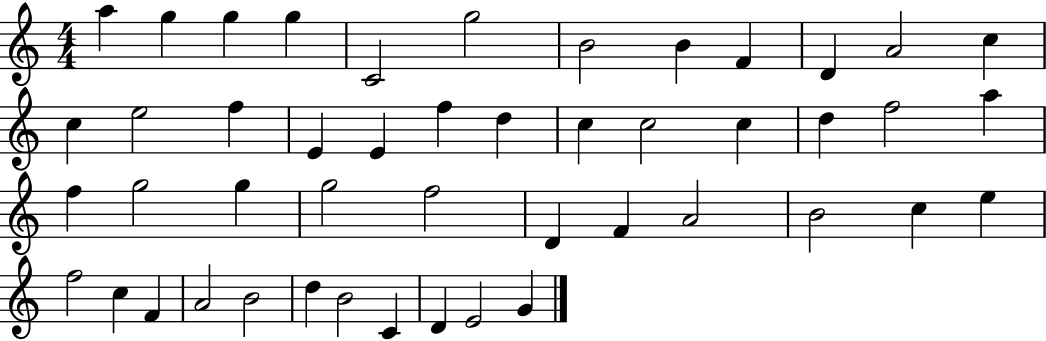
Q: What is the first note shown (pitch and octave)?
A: A5